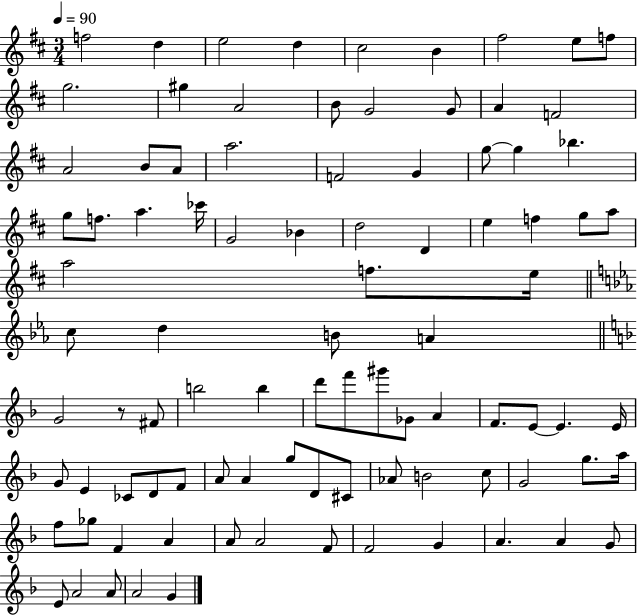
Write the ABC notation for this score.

X:1
T:
M:3/4
L:1/8
Q:1/4=90
K:D
=f4 d2 | e4 d2 | c4 B2 | f4 e =f |
g6 | ^g2 A4 | B G4 G | A2 =F4 |
A4 B A | a6 | =F4 G2 | g- g2 _b3 |
g =f3/2 a3 _c'/2 | G4 _B2 | d4 D2 | e2 =f2 g a |
a4 =f3/2 e/2 ||
K:Eb
c d2 =B =A2 ||
K:Dm
G4 z ^F | =b4 =b2 | d' f' ^g' _G A2 | F3/2 E- E3 E/2 |
G E2 _C D F | A A2 g D ^C | _A =B4 c | G4 g3/2 a/2 |
f _g F2 A2 | A A4 F | F4 G2 | A3 A2 G |
E A4 A | A4 G2 |]